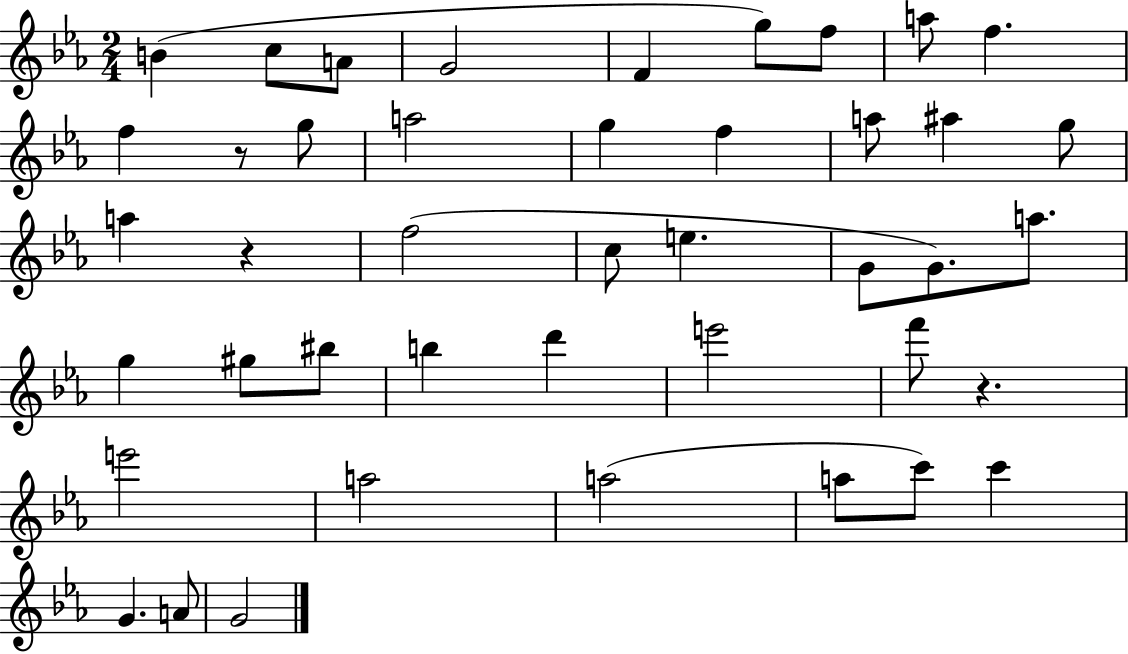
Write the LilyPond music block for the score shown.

{
  \clef treble
  \numericTimeSignature
  \time 2/4
  \key ees \major
  b'4( c''8 a'8 | g'2 | f'4 g''8) f''8 | a''8 f''4. | \break f''4 r8 g''8 | a''2 | g''4 f''4 | a''8 ais''4 g''8 | \break a''4 r4 | f''2( | c''8 e''4. | g'8 g'8.) a''8. | \break g''4 gis''8 bis''8 | b''4 d'''4 | e'''2 | f'''8 r4. | \break e'''2 | a''2 | a''2( | a''8 c'''8) c'''4 | \break g'4. a'8 | g'2 | \bar "|."
}